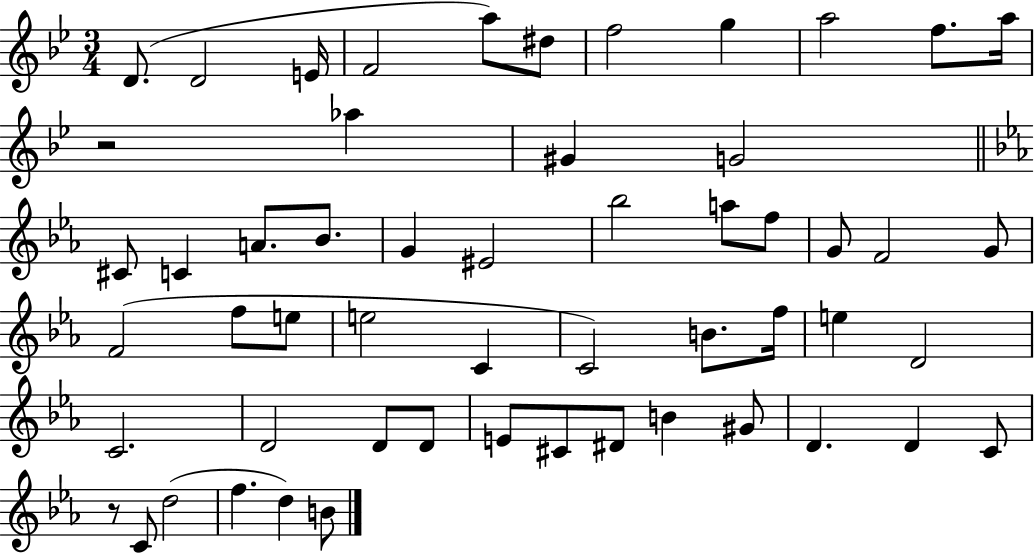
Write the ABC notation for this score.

X:1
T:
M:3/4
L:1/8
K:Bb
(D3/2 D4 =E/2 | F4 a) ^d | f4 g2 | a4 f3/2 a/2 |
z4 _a2 | ^G2 =G4 ||
K:Cm
^C =C2 =A3/2 B3/2 | G2 ^E4 | b4 =a f | G F4 G |
(F4 f =e | =e4 C2 | C4) =B3/2 f/2 | =e2 D4 |
C6 | D4 D D | =E ^C ^D =B2 ^G | D3 D2 C |
z C (d4 | f3 d2) =B |]